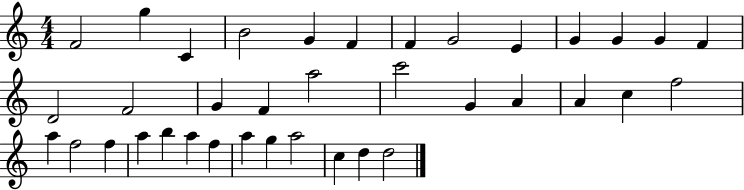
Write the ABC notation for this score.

X:1
T:
M:4/4
L:1/8
K:C
F4 g2 C2 | B4 G2 F2 | F2 G4 E2 | G2 G2 G2 F2 |
D4 F4 | G2 F2 a4 | c'4 G2 A2 | A2 c2 f4 |
a2 f4 f2 | a2 b2 a2 f2 | a2 g2 a4 | c2 d2 d4 |]